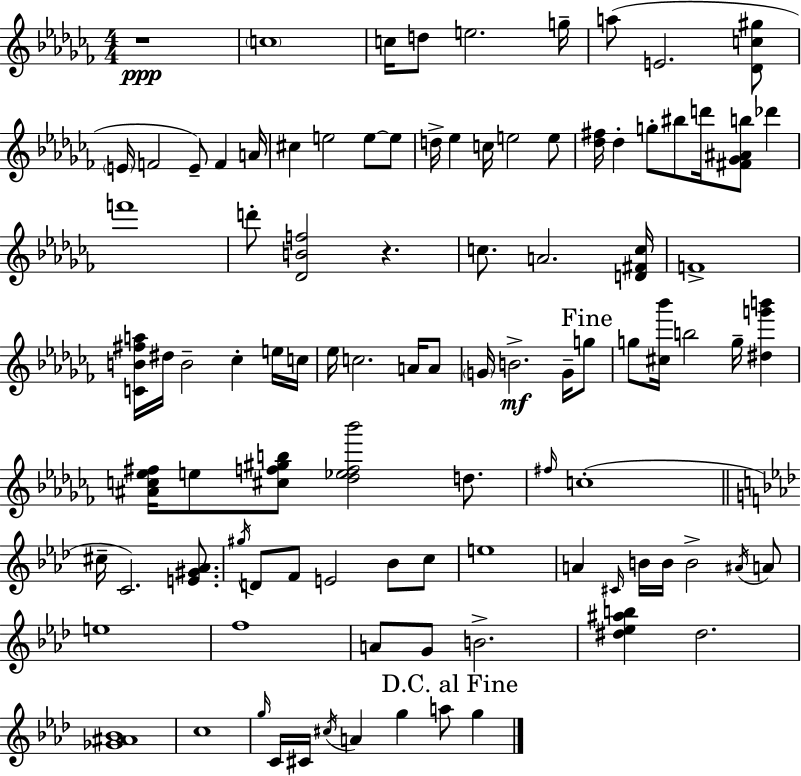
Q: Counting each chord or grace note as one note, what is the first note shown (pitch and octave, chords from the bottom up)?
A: C5